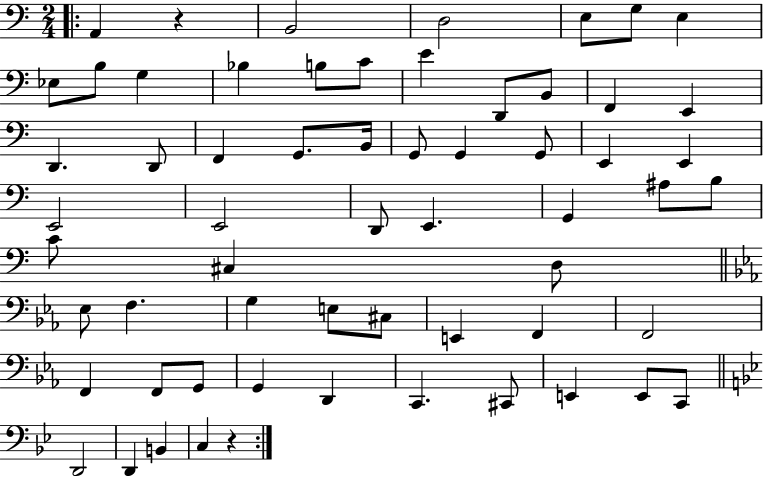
X:1
T:
M:2/4
L:1/8
K:C clef=bass
|: A,,2 z2 | B,,4 | D,4 | E, G, E,2 |
_E, B, G,2 | _B,2 =B, C | E2 D,, B,, | F,,2 E,,2 |
D,,3 D,, | F,,2 G,,3/2 B,,/2 | G,, G,,2 G,, | E,,2 E,,2 |
E,,4 | E,,4 | D,, E,,3 | G,,2 ^A, B, |
C ^C,2 D, ||
K:Cm clef=bass
E, F,3 | G,2 =E, ^C, | =E,,2 F,,2 | F,,4 |
F,,2 F,, G,, | G,,2 D,,2 | C,,3 ^C,, | =E,,2 =E,, C,, ||
K:Bb clef=bass
D,,4 | D,,2 =B,,2 | C,2 z2 :|